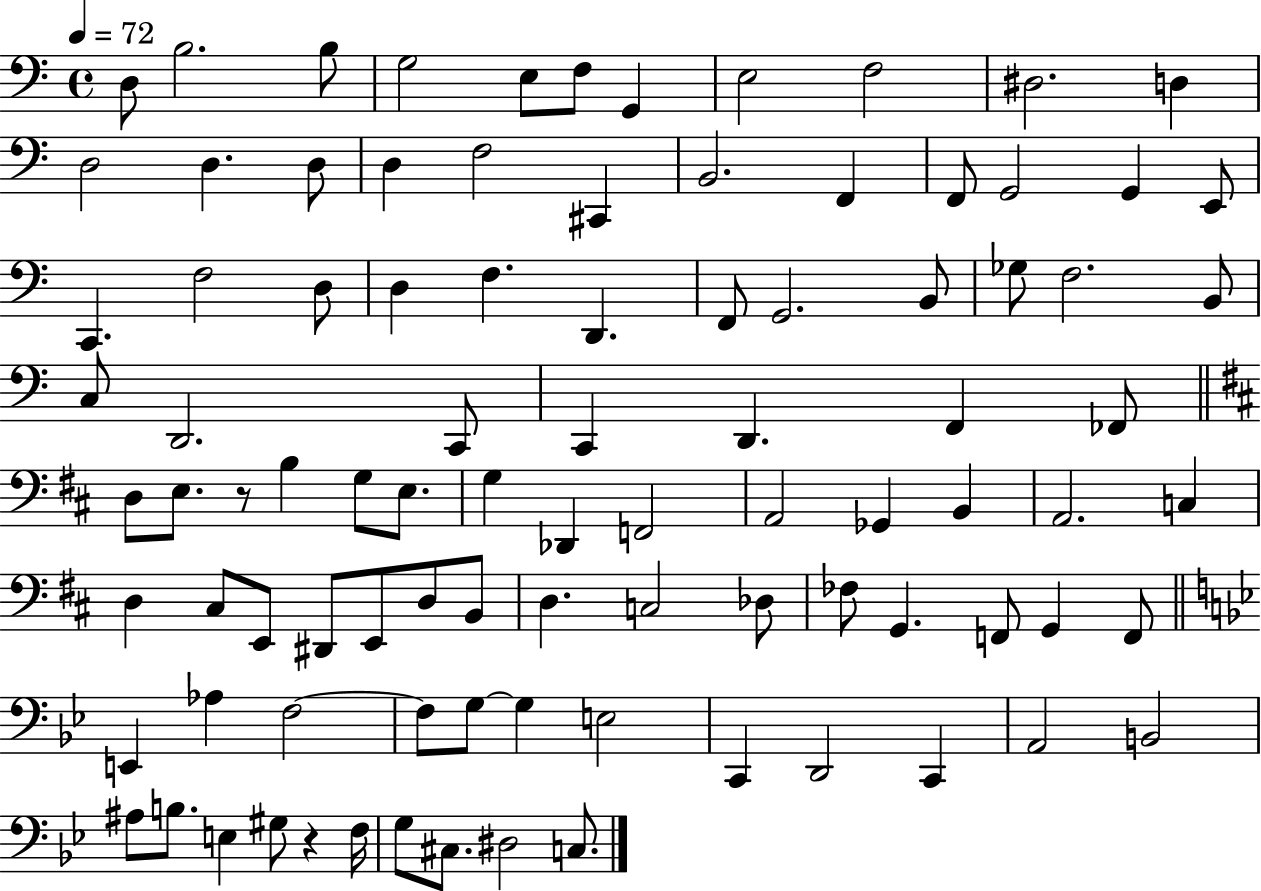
X:1
T:
M:C
L:1/8
Q:1/4=72
K:C clef=bass
D, B,6 B, | G,4 E, F, G,,2 | E,4 F,4 | ^D,6 =D,2 |
D,4 D,3 D, | D,2 F,4 ^C,,2 | B,,6 F,,2 | F,, G,,4 G,,2 E,, |
C,,3 F,4 D, | D,2 F,3 D,,3 | F,, G,,6 B,, | _G, F,6 B,, |
C, D,,6 C,, | C,,2 D,,3 F,,2 _F,, ||
K:Bm clef=bass
D, E,3/2 z B,2 G, E,3/2 | G,2 _D,,2 =F,,4 | A,,4 _G,,2 B,,2 | A,,6 =C,2 |
D,2 C, E,, ^D,, E,, =D, B,, | D,3 =C,4 _D, | _F, G,,3 =F,, G,,2 =F,, ||
K:Bb clef=bass
=E,,2 _A,2 F,4- | F, G,- G,2 =E,4 | C,,2 D,,4 C,,2 | A,,4 =B,,4 |
^A, =B,3/2 =E,2 ^G, z2 F,/2 | G, ^C,3/2 ^D,4 =C,3/2 |]